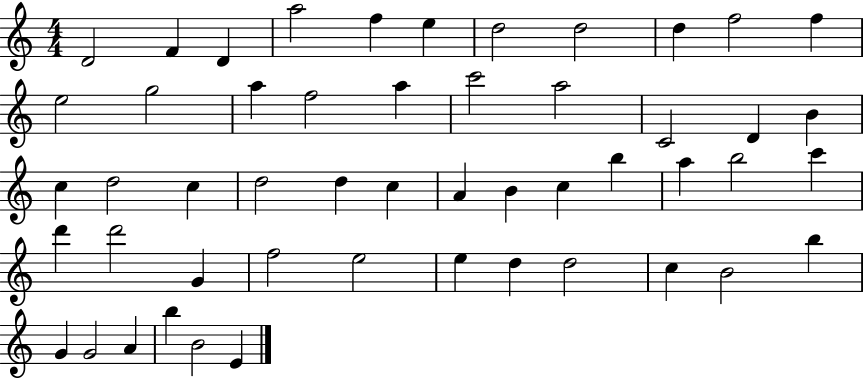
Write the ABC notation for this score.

X:1
T:
M:4/4
L:1/8
K:C
D4 F2 D2 | a4 f2 e2 | d4 d4 | d2 f4 f2 |
e4 g4 | a2 f4 a2 | c'4 a4 | C4 D2 B2 |
c2 d4 c2 | d4 d2 c2 | A2 B2 c2 b2 | a2 b4 c'2 |
d'2 d'4 G2 | f4 e4 | e2 d2 d4 | c2 B4 b2 |
G2 G4 A2 | b2 B4 E2 |]